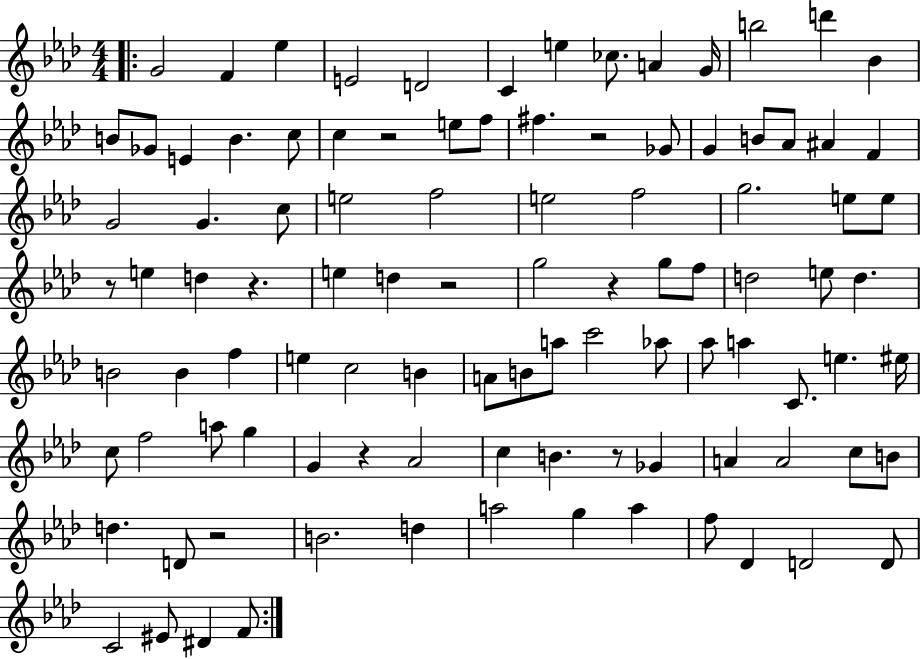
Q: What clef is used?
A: treble